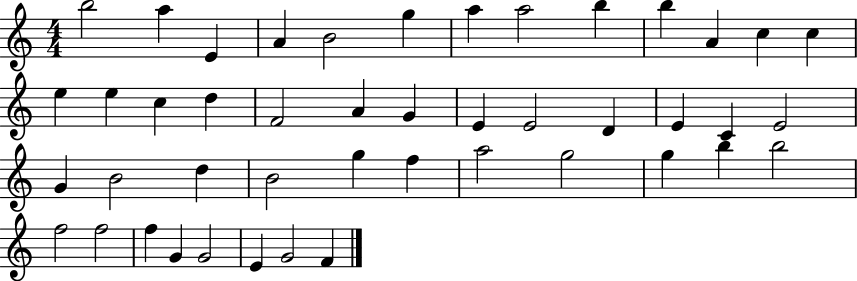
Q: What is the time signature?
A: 4/4